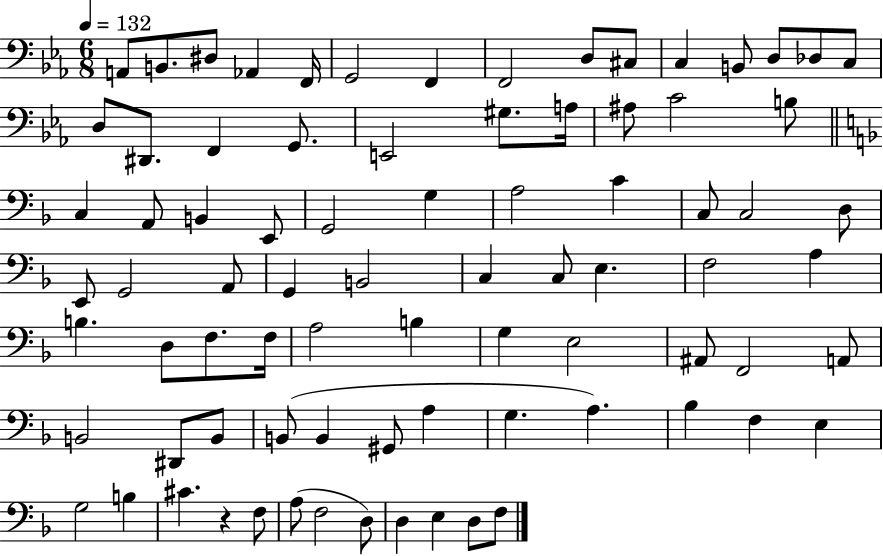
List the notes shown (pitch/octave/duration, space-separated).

A2/e B2/e. D#3/e Ab2/q F2/s G2/h F2/q F2/h D3/e C#3/e C3/q B2/e D3/e Db3/e C3/e D3/e D#2/e. F2/q G2/e. E2/h G#3/e. A3/s A#3/e C4/h B3/e C3/q A2/e B2/q E2/e G2/h G3/q A3/h C4/q C3/e C3/h D3/e E2/e G2/h A2/e G2/q B2/h C3/q C3/e E3/q. F3/h A3/q B3/q. D3/e F3/e. F3/s A3/h B3/q G3/q E3/h A#2/e F2/h A2/e B2/h D#2/e B2/e B2/e B2/q G#2/e A3/q G3/q. A3/q. Bb3/q F3/q E3/q G3/h B3/q C#4/q. R/q F3/e A3/e F3/h D3/e D3/q E3/q D3/e F3/e